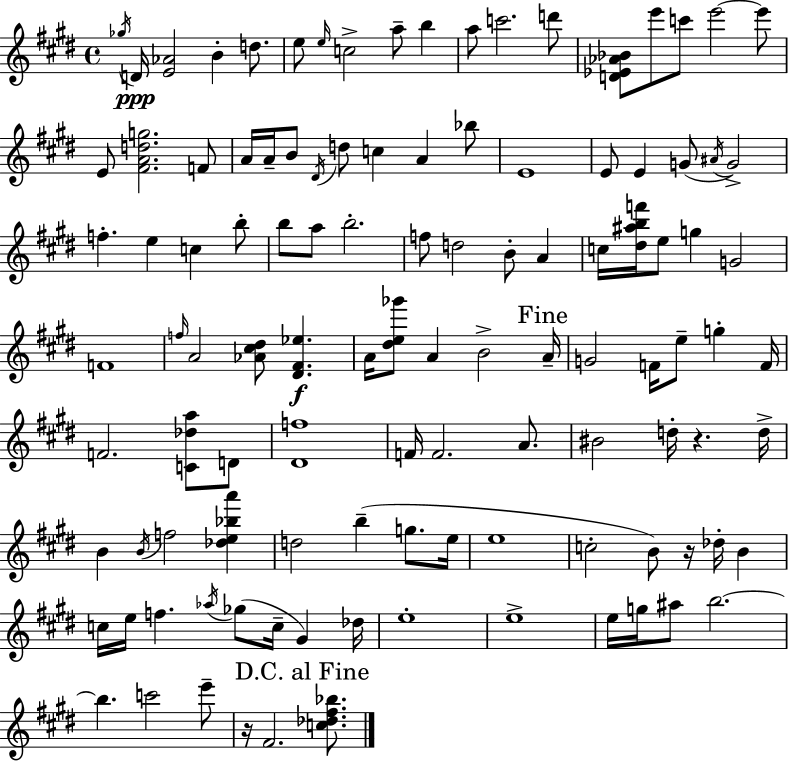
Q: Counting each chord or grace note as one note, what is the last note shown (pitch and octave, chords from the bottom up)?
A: [C5,Db5,F#5,Bb5]